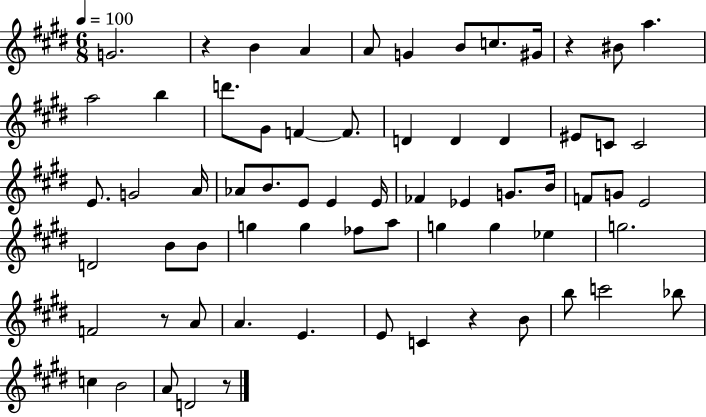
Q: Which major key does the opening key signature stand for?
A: E major